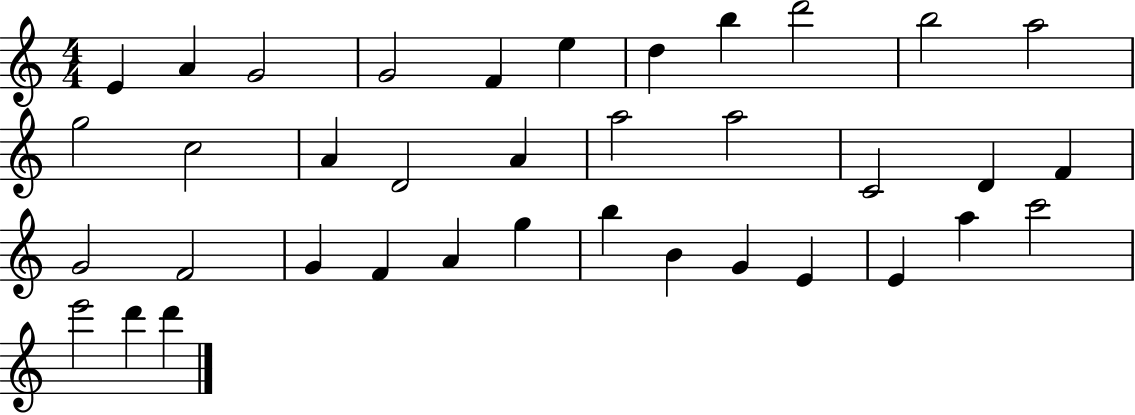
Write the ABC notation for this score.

X:1
T:
M:4/4
L:1/8
K:C
E2 A2 G4 | G4 F2 e2 | d2 b2 d'4 | b4 a4 |
g4 c4 | A2 D4 A2 | a4 a4 | C4 D2 F2 |
G4 F4 | G2 F2 A2 g2 | b2 B2 G2 E2 | E2 a2 c'4 |
e'4 d'2 d'2 |]